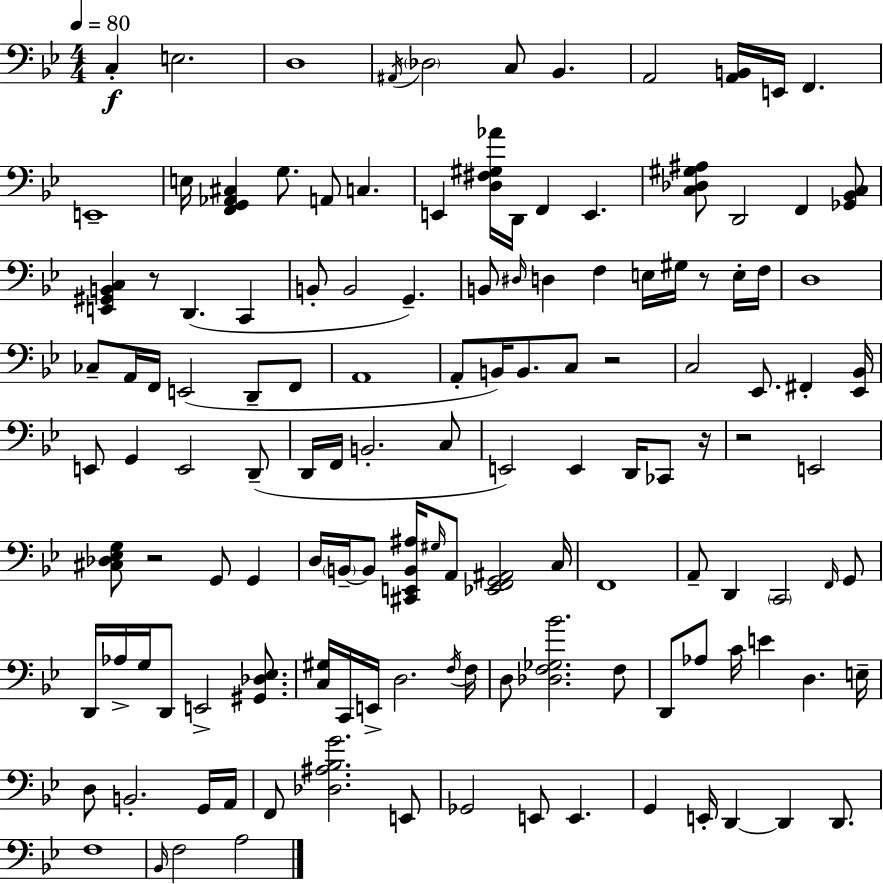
C3/q E3/h. D3/w {A#2/s} Db3/h C3/e Bb2/q. A2/h [A2,B2]/s E2/s F2/q. E2/w E3/s [F2,G2,Ab2,C#3]/q G3/e. A2/e C3/q. E2/q [D3,F#3,G#3,Ab4]/s D2/s F2/q E2/q. [C3,Db3,G#3,A#3]/e D2/h F2/q [Gb2,Bb2,C3]/e [E2,G#2,B2,C3]/q R/e D2/q. C2/q B2/e B2/h G2/q. B2/e {D#3/s} D3/q F3/q E3/s G#3/s R/e E3/s F3/s D3/w Cb3/e A2/s F2/s E2/h D2/e F2/e A2/w A2/e B2/s B2/e. C3/e R/h C3/h Eb2/e. F#2/q [Eb2,Bb2]/s E2/e G2/q E2/h D2/e D2/s F2/s B2/h. C3/e E2/h E2/q D2/s Cb2/e R/s R/h E2/h [C#3,Db3,Eb3,G3]/e R/h G2/e G2/q D3/s B2/s B2/e [C#2,E2,B2,A#3]/s {G#3/s} A2/e [Eb2,F2,G2,A#2]/h C3/s F2/w A2/e D2/q C2/h {F2/s} G2/e D2/s Ab3/s G3/s D2/e E2/h [G#2,Db3,Eb3]/e. [C3,G#3]/s C2/s E2/s D3/h. {F3/s} F3/s D3/e [Db3,F3,Gb3,Bb4]/h. F3/e D2/e Ab3/e C4/s E4/q D3/q. E3/s D3/e B2/h. G2/s A2/s F2/e [Db3,A#3,Bb3,G4]/h. E2/e Gb2/h E2/e E2/q. G2/q E2/s D2/q D2/q D2/e. F3/w {Bb2/s} F3/h A3/h